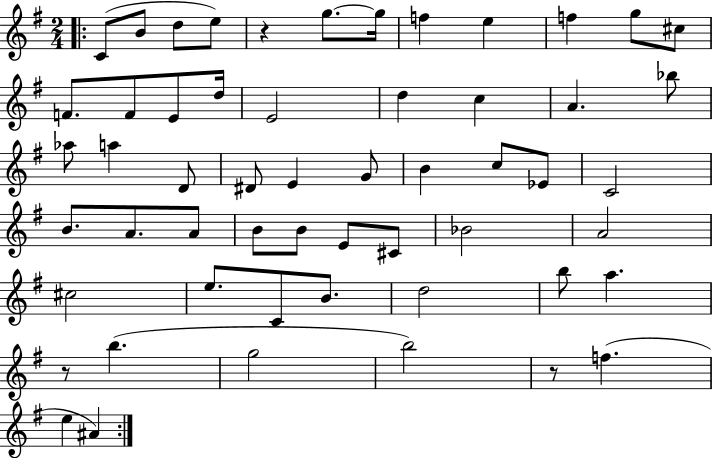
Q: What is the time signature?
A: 2/4